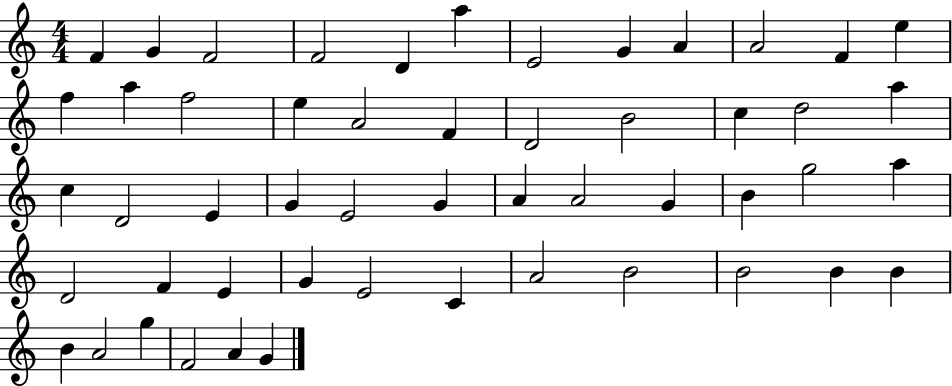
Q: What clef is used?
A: treble